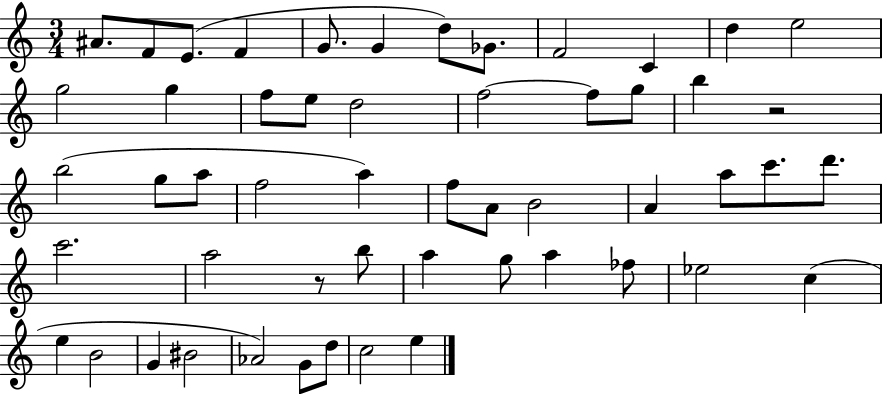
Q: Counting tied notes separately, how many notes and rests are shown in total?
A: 53